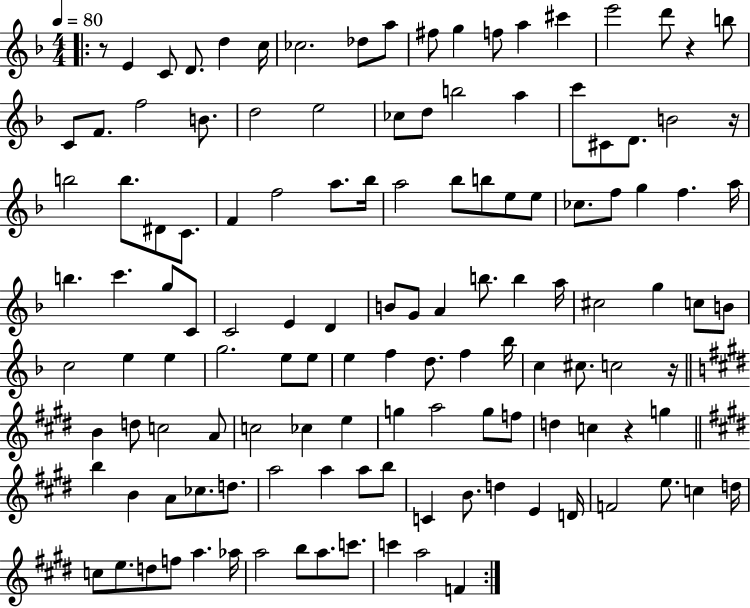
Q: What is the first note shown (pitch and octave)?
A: E4